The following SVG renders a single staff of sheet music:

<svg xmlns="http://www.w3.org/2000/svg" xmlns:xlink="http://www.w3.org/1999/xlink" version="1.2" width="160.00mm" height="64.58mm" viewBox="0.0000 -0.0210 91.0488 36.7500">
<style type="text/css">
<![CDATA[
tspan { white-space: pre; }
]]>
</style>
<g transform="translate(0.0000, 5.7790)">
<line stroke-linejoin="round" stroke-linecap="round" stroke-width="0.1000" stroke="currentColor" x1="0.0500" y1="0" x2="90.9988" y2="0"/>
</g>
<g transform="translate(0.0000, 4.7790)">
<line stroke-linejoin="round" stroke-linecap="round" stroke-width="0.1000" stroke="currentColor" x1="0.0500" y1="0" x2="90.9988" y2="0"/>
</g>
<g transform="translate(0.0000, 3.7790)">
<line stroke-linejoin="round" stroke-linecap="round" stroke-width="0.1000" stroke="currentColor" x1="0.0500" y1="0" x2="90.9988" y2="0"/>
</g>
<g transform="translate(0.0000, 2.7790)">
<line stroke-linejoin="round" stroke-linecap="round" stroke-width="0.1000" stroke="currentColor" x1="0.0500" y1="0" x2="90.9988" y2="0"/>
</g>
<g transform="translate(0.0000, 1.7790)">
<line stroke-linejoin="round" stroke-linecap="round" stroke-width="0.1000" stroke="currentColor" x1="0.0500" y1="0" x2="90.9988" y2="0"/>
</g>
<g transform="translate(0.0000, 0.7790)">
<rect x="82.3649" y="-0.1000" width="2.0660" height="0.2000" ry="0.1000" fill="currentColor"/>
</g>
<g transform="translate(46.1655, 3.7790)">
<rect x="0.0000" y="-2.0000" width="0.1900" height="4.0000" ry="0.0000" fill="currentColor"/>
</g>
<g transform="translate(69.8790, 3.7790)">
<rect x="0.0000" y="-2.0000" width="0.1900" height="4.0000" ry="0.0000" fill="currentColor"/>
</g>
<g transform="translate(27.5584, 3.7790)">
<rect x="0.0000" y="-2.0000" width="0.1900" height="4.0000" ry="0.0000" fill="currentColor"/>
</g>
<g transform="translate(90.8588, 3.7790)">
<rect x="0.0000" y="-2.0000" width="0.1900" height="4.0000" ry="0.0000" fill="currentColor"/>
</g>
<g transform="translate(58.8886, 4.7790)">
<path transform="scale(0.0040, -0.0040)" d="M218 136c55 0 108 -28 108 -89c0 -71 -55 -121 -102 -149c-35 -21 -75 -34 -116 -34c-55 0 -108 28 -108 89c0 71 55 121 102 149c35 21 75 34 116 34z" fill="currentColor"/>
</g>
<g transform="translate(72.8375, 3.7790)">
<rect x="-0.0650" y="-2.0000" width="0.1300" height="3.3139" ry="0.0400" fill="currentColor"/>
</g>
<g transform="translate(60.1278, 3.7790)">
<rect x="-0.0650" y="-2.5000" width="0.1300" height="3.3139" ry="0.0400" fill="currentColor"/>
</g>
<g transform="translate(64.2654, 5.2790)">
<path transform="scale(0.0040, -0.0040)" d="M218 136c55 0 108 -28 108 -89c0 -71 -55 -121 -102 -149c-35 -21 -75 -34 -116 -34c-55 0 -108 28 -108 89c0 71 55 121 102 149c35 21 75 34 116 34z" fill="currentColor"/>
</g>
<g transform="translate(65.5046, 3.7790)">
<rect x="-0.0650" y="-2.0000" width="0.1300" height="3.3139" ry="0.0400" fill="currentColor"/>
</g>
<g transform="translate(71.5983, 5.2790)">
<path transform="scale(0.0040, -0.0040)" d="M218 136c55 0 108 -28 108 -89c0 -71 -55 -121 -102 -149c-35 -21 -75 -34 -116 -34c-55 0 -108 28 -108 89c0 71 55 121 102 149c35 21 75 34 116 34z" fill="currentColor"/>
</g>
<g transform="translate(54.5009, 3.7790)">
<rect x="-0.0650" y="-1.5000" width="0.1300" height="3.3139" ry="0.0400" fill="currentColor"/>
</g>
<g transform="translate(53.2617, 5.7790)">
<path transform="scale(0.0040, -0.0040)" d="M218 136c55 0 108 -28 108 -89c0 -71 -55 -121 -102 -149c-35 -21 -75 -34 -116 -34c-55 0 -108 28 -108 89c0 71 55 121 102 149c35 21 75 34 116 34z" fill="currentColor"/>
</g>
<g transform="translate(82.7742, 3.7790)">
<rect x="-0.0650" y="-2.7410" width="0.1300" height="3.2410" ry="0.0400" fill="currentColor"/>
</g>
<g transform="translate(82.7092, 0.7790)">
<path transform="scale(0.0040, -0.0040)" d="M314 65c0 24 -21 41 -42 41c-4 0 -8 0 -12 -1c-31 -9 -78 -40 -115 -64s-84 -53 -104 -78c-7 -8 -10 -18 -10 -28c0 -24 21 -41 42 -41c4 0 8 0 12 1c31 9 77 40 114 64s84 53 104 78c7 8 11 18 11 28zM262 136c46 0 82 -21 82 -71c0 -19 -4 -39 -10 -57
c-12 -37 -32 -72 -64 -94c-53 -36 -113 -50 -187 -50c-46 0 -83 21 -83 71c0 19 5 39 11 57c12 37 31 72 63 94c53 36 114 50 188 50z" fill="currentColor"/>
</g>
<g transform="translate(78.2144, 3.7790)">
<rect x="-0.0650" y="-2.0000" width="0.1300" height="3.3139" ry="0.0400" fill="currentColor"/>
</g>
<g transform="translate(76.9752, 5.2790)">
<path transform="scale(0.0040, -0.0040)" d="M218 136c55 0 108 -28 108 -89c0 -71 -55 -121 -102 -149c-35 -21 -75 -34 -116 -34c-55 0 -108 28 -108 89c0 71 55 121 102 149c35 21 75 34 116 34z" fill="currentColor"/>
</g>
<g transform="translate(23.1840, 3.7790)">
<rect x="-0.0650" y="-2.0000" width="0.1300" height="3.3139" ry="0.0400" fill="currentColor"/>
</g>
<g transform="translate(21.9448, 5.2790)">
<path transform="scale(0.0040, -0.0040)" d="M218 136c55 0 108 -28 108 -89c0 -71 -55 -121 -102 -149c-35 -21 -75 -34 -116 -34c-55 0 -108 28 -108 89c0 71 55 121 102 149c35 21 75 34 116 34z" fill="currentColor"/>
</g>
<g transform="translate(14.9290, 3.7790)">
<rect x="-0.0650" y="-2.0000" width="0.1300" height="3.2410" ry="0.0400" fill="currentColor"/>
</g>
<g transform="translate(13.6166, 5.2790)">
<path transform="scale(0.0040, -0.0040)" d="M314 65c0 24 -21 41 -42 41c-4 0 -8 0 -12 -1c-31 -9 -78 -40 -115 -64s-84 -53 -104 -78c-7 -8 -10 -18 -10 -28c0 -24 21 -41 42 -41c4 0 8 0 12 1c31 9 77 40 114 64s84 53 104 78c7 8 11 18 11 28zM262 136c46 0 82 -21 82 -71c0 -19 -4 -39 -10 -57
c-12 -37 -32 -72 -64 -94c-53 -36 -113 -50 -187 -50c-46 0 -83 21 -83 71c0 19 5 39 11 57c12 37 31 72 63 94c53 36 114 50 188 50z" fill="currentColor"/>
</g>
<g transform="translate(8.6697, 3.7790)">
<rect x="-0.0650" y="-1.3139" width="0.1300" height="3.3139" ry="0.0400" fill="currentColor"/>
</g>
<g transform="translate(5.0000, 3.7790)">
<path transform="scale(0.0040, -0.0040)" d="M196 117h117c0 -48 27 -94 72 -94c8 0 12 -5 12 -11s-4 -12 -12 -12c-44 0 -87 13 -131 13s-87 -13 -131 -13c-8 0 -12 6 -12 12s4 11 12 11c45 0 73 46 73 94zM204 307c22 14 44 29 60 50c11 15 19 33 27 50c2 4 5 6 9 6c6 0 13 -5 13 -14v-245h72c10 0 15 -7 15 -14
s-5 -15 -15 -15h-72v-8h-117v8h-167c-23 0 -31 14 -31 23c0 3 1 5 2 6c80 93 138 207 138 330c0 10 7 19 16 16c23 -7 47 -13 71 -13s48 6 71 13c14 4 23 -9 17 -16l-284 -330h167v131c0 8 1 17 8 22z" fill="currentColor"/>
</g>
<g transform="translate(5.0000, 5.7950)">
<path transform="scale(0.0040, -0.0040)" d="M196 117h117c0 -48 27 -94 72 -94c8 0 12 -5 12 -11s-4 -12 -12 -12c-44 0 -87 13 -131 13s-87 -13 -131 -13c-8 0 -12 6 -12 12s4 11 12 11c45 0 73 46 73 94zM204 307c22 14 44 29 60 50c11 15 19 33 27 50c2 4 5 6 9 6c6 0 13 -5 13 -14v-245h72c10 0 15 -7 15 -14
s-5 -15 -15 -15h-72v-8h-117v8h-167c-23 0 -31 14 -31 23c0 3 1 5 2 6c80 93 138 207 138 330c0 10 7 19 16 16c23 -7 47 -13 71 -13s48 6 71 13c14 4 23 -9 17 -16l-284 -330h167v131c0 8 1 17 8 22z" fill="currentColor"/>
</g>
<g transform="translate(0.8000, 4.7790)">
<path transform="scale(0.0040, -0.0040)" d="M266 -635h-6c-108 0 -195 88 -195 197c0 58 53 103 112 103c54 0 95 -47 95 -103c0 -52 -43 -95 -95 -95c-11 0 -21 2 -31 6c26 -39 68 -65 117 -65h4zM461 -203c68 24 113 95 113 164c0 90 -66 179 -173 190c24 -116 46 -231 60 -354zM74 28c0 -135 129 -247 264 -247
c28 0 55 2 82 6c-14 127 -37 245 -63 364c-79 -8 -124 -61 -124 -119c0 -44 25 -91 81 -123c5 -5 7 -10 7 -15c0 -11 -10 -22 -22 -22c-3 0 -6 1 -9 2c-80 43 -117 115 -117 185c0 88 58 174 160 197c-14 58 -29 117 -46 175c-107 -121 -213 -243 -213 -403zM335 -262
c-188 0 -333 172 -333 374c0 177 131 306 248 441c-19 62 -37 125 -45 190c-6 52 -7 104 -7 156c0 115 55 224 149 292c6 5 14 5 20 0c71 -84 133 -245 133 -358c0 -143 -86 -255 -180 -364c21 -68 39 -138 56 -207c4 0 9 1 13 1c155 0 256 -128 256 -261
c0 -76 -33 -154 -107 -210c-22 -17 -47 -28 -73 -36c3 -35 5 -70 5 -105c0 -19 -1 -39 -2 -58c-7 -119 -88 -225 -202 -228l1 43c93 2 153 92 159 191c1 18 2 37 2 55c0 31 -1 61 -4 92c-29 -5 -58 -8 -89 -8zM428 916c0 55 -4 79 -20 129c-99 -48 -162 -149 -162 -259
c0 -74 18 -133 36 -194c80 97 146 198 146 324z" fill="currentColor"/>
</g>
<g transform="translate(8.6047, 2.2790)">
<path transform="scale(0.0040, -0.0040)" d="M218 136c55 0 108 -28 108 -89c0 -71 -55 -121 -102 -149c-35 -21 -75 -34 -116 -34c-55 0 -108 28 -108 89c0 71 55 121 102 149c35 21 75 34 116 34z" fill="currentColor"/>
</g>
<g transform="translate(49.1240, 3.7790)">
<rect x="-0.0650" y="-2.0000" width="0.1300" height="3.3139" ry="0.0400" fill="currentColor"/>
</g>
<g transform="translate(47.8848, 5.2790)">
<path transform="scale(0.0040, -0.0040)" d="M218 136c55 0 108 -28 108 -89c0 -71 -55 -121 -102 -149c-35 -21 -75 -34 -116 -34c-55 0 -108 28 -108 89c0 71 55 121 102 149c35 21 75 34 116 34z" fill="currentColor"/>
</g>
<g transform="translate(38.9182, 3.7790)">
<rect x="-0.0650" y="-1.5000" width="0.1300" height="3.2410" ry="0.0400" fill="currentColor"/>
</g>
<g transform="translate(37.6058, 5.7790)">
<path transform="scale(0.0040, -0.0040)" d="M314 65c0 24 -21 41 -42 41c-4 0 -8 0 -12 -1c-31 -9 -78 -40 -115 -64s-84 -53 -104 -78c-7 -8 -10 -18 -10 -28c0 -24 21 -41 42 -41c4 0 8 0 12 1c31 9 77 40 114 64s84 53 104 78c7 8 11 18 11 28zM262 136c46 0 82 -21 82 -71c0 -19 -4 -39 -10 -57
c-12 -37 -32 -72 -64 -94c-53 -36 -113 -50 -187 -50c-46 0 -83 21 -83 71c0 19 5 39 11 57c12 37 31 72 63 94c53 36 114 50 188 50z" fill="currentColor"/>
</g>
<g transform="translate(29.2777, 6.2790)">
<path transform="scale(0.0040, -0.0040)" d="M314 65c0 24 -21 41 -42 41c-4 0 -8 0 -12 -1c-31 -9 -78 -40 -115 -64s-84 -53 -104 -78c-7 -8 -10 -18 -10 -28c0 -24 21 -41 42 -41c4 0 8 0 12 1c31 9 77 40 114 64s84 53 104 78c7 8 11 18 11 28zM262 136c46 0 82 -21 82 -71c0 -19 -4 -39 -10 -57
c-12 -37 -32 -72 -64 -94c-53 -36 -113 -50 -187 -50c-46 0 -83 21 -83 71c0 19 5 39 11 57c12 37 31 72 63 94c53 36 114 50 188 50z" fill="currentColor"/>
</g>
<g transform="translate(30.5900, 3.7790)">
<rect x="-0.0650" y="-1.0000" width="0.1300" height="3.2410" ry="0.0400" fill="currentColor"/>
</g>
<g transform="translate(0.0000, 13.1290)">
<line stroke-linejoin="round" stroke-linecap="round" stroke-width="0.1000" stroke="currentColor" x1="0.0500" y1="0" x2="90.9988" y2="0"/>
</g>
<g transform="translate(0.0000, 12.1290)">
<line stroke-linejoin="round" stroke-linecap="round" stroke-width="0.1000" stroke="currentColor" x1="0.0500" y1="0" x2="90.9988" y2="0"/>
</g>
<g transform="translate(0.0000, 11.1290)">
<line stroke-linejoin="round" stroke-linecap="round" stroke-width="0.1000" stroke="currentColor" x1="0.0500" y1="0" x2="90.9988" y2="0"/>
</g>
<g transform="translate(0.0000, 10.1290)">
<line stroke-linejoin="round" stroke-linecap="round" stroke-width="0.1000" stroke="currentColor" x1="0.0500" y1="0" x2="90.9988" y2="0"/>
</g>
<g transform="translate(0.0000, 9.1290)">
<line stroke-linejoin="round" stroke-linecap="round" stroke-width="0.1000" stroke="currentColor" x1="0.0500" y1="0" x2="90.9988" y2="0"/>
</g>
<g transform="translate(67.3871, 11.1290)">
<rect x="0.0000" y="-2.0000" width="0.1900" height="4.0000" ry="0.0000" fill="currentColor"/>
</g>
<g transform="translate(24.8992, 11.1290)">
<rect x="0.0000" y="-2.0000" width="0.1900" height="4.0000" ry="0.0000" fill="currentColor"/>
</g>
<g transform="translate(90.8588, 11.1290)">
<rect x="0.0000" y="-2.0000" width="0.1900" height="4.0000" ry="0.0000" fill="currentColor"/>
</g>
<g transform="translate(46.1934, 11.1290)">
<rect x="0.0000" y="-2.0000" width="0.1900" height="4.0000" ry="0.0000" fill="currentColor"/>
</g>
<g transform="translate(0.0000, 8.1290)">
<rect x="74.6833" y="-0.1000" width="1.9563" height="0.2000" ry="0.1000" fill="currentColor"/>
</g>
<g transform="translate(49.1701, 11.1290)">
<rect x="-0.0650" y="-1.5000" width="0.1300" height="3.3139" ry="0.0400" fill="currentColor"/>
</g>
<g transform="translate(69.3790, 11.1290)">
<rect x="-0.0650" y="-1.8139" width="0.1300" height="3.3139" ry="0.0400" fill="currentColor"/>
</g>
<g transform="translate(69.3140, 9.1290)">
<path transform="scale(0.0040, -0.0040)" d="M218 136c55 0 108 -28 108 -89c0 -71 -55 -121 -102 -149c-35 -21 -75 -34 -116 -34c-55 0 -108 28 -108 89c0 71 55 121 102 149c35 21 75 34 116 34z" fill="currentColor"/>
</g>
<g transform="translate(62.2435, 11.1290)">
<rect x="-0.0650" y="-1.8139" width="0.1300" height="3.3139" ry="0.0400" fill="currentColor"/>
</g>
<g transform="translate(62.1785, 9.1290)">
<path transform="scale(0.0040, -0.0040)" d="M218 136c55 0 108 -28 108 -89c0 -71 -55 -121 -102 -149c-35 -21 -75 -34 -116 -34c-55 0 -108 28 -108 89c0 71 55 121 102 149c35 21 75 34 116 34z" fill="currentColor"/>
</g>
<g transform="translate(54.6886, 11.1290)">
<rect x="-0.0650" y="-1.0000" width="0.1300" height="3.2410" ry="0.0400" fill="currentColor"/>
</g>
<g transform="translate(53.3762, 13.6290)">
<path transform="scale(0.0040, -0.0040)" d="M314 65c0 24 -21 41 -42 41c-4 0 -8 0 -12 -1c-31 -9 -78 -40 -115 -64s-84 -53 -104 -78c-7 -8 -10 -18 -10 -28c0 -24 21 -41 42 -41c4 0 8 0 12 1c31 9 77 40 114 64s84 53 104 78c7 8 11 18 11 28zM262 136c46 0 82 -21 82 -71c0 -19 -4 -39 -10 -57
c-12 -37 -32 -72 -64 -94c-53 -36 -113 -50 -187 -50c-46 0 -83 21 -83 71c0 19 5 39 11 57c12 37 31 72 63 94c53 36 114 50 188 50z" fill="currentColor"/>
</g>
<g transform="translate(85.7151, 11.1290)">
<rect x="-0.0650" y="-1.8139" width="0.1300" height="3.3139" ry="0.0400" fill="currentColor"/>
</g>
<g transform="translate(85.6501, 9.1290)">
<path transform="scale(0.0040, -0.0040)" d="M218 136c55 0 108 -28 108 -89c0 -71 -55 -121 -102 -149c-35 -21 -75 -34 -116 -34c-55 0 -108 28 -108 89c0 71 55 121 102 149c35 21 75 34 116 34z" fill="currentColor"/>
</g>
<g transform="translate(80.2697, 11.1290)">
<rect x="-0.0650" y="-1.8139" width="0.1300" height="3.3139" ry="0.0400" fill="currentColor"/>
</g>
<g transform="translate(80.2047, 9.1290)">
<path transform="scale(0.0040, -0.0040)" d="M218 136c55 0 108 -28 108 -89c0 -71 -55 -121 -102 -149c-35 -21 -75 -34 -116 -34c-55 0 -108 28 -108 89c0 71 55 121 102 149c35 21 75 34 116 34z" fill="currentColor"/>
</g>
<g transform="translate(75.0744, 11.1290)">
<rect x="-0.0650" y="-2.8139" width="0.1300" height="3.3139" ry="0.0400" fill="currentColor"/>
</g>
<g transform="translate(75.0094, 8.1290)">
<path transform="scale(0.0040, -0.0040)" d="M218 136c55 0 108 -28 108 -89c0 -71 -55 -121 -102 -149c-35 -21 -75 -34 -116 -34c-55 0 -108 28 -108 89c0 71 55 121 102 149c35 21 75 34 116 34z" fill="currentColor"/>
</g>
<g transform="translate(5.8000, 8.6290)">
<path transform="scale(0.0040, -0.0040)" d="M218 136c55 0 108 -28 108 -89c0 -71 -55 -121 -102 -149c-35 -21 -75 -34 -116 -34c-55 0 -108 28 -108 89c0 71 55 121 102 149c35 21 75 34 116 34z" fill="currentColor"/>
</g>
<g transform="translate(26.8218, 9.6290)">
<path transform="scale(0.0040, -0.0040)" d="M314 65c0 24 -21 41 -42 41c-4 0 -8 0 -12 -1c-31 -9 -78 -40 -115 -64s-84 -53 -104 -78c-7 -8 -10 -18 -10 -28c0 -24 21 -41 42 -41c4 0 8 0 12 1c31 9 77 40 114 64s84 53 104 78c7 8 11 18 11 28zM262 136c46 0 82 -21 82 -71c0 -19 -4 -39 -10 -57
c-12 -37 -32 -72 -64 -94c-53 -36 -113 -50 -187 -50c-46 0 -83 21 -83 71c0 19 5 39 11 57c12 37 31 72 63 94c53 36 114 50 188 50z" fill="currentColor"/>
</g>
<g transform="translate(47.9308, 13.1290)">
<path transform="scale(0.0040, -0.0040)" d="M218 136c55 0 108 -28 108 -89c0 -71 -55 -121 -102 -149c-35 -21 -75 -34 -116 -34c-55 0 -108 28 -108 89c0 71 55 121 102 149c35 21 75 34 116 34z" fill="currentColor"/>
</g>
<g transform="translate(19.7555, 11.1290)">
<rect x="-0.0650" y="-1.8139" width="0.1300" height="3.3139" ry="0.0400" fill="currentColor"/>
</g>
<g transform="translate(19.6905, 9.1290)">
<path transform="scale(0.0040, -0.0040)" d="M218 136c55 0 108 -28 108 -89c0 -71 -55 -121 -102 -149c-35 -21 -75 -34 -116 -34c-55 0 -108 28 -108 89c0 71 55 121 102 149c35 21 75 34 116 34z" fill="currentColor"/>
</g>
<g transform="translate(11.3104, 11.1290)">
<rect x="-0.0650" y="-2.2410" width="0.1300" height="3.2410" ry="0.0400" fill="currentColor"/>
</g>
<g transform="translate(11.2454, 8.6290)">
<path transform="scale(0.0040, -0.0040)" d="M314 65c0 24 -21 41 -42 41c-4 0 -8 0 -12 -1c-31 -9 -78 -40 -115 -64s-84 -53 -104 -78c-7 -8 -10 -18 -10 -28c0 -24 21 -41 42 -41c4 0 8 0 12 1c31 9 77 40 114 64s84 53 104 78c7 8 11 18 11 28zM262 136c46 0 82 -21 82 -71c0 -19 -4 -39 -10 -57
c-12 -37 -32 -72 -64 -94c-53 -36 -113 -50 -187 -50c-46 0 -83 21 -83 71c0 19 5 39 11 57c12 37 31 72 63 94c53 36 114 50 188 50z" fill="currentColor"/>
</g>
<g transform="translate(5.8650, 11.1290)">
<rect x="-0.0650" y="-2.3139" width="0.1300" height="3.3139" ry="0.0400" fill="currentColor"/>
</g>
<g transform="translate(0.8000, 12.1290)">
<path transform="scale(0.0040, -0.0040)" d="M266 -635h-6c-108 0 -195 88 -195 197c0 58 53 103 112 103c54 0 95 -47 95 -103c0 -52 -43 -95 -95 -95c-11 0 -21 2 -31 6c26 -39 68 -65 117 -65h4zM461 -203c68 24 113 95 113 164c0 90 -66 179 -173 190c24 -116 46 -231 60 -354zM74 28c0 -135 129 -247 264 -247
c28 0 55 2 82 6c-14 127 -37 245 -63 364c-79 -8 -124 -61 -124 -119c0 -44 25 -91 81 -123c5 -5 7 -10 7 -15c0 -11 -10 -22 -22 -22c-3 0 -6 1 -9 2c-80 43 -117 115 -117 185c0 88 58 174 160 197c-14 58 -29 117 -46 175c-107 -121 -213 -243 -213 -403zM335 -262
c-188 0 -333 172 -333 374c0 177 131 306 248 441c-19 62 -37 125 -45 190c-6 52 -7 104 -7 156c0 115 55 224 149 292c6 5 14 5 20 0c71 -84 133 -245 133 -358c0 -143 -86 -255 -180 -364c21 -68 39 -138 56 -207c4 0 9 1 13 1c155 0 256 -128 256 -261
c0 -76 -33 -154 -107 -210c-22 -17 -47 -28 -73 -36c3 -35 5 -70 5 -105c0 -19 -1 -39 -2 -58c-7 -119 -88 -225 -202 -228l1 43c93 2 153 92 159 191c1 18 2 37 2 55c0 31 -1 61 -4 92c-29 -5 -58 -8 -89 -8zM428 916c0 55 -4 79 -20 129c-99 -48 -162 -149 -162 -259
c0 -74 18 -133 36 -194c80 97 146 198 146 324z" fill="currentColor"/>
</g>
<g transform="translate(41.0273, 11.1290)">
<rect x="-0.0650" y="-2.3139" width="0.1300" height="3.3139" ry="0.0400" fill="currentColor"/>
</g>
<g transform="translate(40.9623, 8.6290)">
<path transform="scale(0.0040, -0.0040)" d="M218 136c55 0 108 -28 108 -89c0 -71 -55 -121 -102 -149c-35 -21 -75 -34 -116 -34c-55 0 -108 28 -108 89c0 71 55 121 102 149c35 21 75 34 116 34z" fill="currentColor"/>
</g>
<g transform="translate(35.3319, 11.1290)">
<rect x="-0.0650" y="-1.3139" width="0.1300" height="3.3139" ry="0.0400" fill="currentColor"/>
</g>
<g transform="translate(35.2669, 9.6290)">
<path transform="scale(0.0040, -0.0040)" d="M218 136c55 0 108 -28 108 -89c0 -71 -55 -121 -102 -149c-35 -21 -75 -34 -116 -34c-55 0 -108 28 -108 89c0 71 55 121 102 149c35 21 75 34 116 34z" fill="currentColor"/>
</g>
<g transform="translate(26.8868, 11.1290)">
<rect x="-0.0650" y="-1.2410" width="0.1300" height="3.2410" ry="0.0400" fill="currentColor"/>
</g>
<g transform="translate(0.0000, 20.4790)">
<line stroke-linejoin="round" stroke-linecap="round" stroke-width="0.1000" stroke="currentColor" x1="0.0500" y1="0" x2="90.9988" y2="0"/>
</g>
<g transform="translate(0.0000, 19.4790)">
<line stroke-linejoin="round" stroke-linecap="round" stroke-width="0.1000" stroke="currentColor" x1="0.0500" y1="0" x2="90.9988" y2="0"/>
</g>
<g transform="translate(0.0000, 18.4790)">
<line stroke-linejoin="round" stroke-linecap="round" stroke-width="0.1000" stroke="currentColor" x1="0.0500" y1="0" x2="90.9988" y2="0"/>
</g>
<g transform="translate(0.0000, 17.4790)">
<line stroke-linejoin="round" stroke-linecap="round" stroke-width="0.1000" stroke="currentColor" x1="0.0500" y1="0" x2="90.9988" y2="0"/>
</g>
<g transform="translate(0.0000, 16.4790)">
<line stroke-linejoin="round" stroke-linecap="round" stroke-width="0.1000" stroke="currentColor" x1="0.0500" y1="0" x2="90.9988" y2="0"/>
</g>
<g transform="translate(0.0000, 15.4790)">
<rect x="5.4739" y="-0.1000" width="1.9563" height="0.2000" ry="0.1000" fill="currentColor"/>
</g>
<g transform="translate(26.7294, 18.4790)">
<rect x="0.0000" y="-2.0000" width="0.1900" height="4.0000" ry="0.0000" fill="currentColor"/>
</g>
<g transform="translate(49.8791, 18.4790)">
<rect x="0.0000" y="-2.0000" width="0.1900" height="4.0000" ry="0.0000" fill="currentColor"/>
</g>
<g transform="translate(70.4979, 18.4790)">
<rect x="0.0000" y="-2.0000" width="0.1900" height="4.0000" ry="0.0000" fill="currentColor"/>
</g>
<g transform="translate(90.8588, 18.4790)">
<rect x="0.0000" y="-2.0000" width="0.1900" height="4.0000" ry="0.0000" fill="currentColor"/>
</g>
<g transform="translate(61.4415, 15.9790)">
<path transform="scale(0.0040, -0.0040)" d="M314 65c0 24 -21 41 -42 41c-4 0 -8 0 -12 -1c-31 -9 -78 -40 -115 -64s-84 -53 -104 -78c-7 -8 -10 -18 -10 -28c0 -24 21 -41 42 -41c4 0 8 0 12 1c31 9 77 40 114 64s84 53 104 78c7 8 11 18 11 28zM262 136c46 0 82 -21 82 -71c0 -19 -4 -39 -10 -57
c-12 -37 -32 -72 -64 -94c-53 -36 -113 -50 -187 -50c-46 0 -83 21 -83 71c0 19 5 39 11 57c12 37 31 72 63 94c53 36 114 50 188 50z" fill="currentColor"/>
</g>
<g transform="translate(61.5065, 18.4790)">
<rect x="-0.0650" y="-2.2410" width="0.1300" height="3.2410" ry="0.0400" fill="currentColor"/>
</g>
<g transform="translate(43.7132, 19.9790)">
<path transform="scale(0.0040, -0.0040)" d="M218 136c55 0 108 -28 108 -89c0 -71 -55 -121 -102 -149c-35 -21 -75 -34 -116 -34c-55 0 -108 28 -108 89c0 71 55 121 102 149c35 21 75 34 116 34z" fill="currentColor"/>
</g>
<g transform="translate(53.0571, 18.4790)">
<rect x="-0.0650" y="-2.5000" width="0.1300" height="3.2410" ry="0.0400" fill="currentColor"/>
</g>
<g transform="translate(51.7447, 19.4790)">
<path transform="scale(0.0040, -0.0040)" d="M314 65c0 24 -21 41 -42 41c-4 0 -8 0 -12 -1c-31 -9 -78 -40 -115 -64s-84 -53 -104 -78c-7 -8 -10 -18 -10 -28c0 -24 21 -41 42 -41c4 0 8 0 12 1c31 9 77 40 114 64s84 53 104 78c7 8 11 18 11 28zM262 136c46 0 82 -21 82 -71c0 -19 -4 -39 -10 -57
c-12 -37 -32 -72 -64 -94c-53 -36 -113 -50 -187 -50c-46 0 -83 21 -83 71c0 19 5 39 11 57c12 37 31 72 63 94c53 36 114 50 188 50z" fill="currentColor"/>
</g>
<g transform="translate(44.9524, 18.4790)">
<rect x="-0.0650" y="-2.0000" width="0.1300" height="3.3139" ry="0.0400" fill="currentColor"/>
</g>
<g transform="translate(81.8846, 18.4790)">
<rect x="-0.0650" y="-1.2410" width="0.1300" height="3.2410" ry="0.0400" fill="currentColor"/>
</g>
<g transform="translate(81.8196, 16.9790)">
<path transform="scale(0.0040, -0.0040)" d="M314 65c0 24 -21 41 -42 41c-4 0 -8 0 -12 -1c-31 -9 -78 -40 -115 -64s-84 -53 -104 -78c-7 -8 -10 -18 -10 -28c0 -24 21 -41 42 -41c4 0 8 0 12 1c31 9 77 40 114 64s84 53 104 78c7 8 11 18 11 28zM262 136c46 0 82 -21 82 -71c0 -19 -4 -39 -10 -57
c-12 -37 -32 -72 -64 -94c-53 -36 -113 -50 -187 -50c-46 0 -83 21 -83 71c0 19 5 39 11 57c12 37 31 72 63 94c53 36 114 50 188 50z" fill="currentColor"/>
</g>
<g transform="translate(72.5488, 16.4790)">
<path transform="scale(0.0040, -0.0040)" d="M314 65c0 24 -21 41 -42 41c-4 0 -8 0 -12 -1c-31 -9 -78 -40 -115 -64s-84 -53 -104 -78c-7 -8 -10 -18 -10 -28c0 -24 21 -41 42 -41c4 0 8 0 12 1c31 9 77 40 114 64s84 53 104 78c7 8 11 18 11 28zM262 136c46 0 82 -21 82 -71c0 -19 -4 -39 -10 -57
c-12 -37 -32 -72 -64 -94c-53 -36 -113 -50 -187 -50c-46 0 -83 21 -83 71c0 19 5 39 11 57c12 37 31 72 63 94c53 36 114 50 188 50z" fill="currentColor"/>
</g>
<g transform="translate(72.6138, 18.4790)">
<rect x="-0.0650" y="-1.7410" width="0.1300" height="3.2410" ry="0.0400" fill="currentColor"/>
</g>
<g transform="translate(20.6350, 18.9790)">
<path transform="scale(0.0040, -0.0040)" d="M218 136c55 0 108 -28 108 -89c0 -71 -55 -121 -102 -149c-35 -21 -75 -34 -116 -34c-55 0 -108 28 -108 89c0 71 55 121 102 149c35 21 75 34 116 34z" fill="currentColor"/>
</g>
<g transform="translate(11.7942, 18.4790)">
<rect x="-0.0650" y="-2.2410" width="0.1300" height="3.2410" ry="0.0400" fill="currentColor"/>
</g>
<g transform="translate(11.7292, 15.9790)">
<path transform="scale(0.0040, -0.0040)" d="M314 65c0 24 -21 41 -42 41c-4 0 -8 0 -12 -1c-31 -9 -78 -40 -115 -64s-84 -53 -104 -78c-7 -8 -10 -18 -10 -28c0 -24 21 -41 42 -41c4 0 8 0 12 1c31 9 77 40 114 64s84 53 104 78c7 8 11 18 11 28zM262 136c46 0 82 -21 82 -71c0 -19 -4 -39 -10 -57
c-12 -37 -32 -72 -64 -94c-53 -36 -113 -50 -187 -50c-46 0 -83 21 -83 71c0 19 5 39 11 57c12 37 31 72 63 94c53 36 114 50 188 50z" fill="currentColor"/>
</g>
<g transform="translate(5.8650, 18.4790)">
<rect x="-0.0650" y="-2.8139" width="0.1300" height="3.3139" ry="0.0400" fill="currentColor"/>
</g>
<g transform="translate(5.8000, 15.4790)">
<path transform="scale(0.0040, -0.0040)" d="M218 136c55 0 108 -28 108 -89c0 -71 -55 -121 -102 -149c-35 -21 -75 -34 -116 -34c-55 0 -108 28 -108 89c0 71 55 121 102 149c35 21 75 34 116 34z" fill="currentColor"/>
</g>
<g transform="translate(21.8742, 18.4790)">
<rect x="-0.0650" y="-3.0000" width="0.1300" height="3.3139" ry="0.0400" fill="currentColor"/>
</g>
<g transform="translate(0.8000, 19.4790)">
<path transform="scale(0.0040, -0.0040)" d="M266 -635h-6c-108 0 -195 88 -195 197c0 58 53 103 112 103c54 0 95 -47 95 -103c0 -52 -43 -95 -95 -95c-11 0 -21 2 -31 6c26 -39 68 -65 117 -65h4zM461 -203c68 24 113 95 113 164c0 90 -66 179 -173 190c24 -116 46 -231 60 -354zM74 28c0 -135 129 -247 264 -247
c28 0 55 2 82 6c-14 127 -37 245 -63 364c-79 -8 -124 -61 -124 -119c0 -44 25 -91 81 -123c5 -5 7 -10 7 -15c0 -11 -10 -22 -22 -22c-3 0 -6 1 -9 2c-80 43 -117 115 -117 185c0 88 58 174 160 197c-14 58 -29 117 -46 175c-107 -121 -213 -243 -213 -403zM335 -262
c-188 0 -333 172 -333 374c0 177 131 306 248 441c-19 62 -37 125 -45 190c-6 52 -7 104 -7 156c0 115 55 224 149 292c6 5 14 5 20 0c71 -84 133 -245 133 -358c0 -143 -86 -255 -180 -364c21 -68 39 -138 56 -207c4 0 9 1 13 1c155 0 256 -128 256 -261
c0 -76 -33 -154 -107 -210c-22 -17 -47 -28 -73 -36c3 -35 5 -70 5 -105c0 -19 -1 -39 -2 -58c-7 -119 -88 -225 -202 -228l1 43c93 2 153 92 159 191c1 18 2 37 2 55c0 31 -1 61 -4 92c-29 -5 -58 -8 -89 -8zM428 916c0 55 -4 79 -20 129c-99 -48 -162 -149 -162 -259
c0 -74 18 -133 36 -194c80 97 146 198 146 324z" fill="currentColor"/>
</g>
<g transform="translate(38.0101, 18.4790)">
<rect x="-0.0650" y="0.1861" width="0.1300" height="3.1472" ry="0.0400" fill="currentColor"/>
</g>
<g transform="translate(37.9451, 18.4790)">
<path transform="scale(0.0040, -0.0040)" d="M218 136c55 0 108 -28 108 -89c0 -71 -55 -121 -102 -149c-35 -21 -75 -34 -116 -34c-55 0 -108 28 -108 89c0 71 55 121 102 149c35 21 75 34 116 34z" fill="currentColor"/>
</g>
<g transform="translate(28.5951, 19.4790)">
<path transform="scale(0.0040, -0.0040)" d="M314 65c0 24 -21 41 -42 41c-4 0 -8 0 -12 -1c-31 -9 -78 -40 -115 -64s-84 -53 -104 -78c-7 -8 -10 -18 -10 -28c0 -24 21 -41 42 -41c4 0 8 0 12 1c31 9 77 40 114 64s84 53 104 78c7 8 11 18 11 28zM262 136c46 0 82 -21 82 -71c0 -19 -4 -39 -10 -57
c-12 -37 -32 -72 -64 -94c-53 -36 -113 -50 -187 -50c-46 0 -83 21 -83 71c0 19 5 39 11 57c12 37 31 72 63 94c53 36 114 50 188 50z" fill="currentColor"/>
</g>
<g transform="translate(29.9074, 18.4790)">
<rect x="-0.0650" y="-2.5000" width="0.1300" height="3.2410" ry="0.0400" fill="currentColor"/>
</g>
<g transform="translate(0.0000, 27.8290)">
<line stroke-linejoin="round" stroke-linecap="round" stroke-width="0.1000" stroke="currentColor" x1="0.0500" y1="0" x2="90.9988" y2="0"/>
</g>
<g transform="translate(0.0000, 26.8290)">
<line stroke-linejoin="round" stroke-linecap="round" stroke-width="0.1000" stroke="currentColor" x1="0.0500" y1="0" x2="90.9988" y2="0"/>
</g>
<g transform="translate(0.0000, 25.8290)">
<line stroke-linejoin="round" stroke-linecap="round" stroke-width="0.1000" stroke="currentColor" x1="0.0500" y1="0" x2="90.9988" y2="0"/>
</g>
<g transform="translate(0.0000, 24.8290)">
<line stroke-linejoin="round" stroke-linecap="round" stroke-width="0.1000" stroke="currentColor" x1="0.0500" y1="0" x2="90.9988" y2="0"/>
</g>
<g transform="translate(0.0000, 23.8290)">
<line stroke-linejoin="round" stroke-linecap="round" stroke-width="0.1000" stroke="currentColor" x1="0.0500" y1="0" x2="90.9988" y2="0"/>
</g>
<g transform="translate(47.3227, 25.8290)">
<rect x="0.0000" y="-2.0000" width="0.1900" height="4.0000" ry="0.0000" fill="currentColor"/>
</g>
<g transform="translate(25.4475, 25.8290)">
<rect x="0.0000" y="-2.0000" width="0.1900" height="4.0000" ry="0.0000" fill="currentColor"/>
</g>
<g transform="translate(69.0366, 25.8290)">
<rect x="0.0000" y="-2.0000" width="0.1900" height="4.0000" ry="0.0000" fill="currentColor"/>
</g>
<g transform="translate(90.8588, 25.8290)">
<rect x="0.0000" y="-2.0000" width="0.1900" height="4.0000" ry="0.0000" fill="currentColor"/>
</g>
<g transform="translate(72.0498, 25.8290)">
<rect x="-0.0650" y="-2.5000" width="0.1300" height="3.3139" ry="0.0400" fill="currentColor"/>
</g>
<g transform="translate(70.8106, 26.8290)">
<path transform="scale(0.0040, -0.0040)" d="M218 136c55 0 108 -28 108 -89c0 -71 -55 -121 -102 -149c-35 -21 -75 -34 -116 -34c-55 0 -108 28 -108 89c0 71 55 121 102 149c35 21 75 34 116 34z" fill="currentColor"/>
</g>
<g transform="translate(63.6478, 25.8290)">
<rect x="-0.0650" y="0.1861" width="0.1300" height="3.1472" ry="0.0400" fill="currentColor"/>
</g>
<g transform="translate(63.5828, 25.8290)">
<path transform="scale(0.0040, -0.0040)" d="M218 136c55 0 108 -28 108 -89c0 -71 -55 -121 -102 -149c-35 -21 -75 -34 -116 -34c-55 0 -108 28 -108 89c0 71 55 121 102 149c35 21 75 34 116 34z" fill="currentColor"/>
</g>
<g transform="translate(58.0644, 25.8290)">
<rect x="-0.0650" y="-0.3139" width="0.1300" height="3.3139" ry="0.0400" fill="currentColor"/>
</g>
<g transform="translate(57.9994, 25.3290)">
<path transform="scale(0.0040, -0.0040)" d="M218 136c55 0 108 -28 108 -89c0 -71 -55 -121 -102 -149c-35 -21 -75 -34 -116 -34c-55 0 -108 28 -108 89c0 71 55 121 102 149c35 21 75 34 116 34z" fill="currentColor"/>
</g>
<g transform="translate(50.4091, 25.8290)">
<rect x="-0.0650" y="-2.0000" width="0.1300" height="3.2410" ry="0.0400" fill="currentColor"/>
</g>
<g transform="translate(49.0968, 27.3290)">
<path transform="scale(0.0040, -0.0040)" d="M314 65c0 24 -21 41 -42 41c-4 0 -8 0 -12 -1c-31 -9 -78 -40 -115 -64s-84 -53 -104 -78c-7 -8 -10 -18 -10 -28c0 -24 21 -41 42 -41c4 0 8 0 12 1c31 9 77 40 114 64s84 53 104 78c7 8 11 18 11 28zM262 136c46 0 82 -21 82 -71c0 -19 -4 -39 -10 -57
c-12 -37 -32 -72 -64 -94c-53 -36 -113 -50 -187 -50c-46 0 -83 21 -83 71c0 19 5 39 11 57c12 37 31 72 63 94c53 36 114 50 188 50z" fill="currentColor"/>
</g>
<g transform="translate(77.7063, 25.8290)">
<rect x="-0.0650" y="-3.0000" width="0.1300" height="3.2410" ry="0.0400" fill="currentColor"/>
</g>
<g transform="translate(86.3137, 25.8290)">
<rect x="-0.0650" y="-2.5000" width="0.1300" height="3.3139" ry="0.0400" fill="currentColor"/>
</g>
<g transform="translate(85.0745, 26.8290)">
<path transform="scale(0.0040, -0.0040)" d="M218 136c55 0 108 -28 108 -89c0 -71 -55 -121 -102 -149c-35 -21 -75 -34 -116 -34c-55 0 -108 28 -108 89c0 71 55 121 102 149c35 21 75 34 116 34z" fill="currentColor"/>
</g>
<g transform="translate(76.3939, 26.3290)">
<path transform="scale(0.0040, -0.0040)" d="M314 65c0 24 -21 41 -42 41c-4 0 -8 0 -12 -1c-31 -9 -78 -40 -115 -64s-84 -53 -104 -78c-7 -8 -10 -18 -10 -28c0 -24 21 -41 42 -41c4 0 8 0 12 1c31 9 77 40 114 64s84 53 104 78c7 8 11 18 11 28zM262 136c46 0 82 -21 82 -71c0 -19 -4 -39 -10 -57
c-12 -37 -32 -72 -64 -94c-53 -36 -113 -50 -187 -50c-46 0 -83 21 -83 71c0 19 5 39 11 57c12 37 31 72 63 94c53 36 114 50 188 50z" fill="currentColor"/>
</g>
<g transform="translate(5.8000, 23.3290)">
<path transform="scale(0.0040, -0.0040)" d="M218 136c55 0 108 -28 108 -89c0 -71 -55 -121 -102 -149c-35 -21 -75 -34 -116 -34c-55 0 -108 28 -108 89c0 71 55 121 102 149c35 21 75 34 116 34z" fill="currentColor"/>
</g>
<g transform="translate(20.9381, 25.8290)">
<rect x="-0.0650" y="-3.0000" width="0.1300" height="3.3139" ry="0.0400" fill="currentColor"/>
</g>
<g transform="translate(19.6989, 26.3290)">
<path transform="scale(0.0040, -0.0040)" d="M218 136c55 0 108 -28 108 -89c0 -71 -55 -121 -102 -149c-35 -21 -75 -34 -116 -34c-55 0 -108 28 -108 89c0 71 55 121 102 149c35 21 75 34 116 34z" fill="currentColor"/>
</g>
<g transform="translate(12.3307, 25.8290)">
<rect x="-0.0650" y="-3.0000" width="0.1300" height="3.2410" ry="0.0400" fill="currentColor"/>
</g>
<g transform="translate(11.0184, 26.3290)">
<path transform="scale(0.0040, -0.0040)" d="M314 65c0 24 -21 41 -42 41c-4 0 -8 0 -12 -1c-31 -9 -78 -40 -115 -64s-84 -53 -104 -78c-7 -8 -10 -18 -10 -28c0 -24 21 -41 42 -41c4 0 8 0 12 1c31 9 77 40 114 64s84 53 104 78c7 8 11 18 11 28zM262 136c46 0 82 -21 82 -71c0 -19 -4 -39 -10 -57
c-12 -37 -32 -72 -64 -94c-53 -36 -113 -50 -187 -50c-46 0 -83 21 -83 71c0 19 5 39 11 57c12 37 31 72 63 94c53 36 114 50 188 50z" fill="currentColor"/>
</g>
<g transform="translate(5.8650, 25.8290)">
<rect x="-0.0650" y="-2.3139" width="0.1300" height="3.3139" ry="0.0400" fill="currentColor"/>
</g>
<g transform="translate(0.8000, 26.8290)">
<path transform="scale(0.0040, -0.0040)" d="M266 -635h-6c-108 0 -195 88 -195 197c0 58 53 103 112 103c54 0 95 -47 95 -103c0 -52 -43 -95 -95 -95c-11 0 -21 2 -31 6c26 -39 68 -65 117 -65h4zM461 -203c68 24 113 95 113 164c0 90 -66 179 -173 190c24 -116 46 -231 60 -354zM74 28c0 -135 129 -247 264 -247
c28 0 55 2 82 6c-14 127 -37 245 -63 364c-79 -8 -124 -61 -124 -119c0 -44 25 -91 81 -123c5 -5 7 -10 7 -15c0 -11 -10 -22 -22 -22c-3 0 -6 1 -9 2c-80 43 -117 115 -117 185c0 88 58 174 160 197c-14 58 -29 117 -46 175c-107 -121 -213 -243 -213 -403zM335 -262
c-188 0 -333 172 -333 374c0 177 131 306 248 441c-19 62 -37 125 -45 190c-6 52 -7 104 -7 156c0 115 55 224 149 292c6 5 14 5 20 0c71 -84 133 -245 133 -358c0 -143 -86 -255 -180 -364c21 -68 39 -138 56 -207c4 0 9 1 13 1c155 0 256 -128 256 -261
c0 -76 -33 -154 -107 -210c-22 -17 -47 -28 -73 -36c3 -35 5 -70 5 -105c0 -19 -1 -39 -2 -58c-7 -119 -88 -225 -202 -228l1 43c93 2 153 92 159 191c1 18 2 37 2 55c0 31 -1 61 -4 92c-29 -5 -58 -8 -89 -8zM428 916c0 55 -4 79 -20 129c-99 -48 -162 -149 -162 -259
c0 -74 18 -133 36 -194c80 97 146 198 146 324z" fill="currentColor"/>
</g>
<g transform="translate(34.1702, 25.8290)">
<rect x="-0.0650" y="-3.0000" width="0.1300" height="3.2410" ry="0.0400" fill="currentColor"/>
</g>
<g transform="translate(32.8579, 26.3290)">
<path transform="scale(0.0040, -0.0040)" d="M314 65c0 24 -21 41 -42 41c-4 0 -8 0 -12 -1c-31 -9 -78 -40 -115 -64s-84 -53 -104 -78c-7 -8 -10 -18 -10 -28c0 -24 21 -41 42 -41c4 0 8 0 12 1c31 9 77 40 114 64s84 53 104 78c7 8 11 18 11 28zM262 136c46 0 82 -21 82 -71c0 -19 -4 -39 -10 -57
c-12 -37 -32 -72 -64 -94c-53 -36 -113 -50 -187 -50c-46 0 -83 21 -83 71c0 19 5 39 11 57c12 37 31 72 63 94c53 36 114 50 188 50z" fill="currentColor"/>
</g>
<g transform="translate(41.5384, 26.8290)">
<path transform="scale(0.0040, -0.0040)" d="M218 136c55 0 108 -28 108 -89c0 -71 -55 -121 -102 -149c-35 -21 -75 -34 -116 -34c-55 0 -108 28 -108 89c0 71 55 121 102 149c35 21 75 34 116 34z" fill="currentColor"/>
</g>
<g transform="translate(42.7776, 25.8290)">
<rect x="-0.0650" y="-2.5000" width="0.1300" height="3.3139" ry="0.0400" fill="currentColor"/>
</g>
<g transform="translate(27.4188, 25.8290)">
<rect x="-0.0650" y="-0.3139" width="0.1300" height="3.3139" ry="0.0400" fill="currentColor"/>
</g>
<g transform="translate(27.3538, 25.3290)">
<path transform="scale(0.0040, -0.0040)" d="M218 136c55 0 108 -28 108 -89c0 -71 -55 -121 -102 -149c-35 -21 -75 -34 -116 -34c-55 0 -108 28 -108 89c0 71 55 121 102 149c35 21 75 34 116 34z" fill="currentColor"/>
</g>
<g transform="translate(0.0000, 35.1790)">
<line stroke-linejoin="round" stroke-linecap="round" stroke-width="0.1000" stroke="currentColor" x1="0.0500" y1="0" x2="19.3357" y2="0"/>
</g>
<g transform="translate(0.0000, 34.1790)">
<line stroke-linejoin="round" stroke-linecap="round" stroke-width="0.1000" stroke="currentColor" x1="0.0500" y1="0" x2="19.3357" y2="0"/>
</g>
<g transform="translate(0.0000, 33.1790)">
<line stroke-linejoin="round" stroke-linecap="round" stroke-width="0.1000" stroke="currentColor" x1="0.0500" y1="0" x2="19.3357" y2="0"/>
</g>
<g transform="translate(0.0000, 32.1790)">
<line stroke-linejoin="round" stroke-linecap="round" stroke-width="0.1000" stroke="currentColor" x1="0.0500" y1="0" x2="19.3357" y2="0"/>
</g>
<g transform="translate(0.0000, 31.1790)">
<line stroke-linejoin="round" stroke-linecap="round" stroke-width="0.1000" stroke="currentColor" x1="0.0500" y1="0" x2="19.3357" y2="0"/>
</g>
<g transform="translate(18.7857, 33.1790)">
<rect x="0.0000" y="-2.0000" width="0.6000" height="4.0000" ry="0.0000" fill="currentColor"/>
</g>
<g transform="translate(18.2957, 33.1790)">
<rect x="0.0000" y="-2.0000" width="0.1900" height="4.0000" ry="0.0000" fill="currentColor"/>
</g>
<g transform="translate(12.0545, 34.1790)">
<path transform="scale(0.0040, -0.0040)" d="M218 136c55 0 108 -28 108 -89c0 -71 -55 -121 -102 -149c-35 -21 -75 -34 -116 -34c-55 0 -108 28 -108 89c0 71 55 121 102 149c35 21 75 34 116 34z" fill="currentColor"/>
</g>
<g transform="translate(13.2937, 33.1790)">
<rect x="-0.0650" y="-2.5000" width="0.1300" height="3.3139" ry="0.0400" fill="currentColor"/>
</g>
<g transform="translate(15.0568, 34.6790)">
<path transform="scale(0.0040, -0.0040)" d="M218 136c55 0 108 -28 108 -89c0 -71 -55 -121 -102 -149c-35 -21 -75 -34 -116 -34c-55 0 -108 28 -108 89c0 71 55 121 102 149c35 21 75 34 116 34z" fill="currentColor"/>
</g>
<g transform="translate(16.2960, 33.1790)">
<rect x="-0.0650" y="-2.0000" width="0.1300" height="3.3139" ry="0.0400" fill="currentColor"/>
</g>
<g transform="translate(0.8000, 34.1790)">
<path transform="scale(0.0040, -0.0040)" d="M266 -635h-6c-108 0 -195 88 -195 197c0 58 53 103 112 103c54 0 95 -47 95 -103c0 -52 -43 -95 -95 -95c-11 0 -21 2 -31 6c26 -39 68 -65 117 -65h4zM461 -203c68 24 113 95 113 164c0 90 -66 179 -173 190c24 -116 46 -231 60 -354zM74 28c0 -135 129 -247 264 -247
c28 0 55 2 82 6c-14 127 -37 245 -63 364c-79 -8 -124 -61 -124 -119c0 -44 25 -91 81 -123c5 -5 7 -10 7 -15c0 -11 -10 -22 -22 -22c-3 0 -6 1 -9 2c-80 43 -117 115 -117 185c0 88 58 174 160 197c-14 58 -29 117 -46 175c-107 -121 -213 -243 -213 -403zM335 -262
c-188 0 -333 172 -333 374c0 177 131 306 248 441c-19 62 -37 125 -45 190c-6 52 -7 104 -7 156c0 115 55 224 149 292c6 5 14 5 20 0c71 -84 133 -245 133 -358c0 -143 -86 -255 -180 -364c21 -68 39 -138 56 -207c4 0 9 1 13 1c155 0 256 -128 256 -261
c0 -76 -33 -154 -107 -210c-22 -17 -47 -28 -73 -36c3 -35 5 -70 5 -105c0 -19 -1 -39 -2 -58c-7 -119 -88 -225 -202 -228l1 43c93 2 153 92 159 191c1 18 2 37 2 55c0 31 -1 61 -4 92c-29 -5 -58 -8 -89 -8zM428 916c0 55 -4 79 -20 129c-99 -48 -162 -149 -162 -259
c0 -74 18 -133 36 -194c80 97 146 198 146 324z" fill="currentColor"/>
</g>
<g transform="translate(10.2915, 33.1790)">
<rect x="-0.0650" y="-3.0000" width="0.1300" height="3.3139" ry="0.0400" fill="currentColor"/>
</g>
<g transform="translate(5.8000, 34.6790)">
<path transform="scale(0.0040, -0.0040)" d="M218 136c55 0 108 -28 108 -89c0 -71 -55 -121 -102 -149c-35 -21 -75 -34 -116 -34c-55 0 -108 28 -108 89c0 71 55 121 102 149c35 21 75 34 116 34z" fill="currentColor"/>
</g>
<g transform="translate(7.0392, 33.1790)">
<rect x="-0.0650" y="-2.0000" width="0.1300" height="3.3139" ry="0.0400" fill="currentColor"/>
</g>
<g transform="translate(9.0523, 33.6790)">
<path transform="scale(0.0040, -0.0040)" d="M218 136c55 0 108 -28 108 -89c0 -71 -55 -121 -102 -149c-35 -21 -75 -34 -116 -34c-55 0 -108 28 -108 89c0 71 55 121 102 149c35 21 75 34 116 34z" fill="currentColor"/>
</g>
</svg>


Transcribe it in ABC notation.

X:1
T:
M:4/4
L:1/8
K:C
e2 F4 F2 | D4 E4 | F2 E2 G2 F2 | F2 F2 a4 |
g2 g4 f2 | e4 e2 g2 | E2 D4 f2 | f2 a2 f2 f2 |
a2 g4 A2 | G4 B2 F2 | G4 g4 | f4 e4 |
g2 A4 A2 | c2 A4 G2 | F4 c2 B2 | G2 A4 G2 |
F2 A2 G2 F2 |]